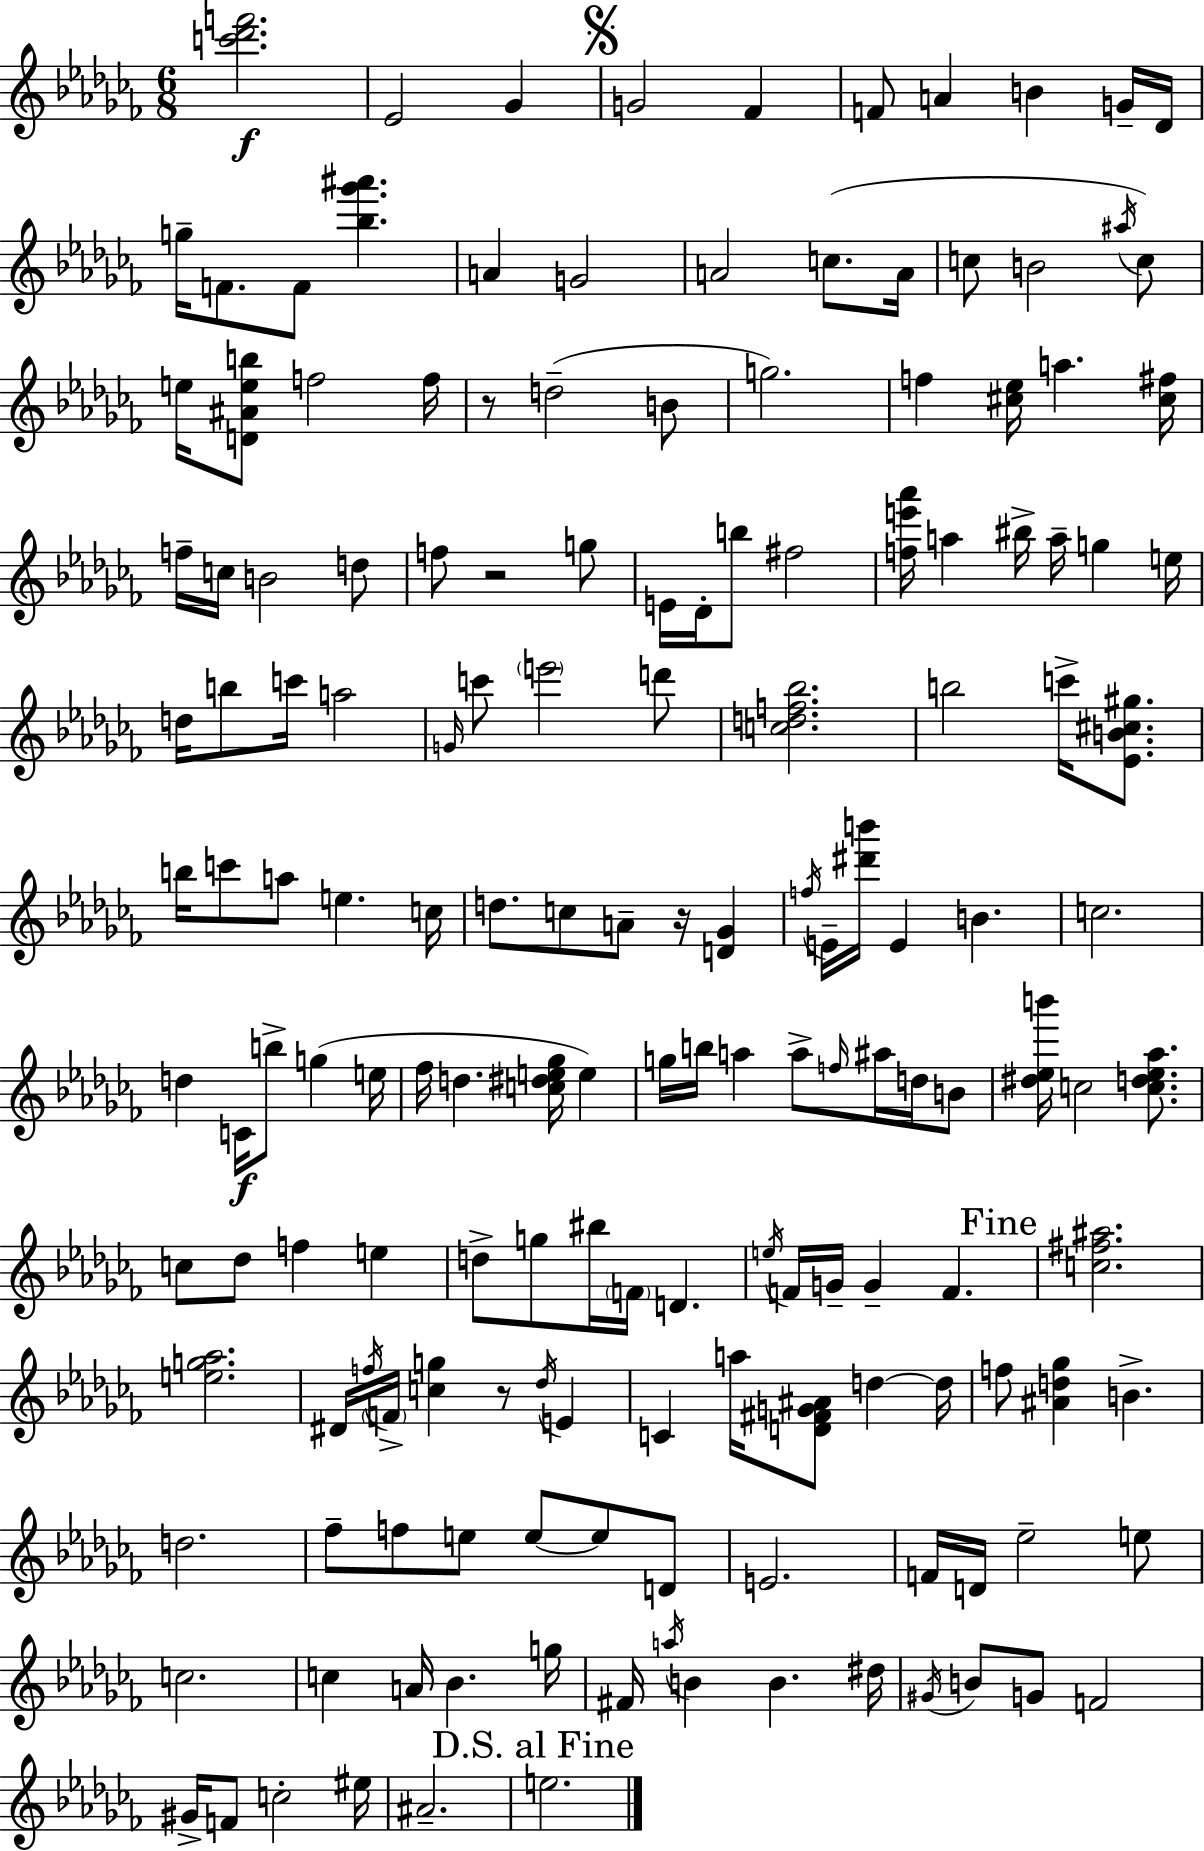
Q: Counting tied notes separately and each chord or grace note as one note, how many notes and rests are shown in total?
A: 163